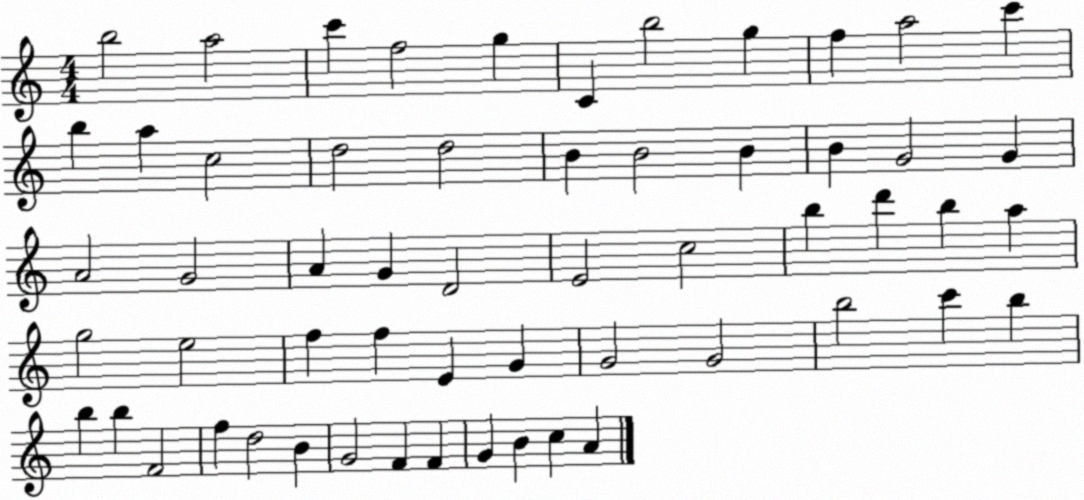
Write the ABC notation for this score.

X:1
T:
M:4/4
L:1/8
K:C
b4 a4 | c'2 f4 g2 | C2 b4 g2 | f2 a4 c'2 |
b2 a2 c4 | d4 d4 | B2 B4 B2 | B2 G4 G2 |
A4 G4 | A2 G2 D4 | E4 c4 | b2 d'2 b2 a2 |
g4 e4 | f2 f2 E2 G2 | G4 G4 | b4 c'2 b2 |
b2 b2 F4 | f2 d4 B2 | G4 F2 F2 | G2 B2 c2 A2 |]